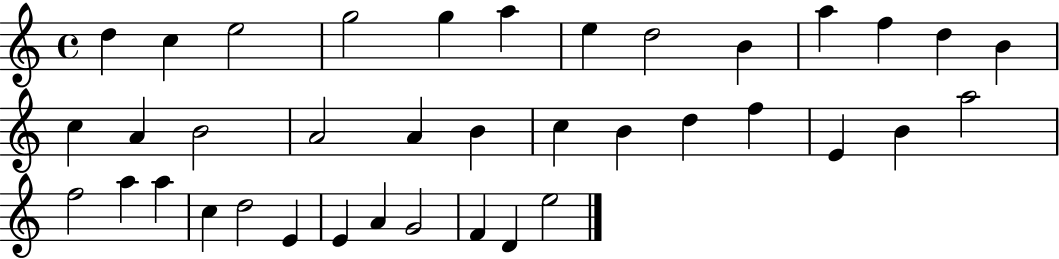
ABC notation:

X:1
T:
M:C
L:1/8
K:C
d2 c2 e4 | g4 g2 a2 | e2 d4 B2 | a2 f2 d2 B2 |
c2 A2 B4 | A4 A2 B2 | c2 B2 d2 f2 | E2 B2 a4 |
f4 a2 a2 | c2 d4 E2 | E2 A2 G4 | F2 D2 e4 |]